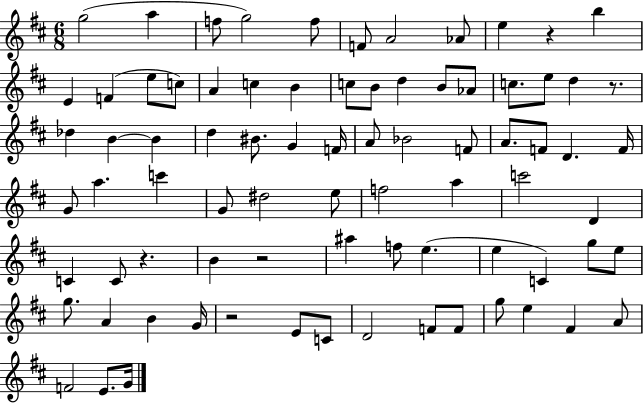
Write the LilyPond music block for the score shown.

{
  \clef treble
  \numericTimeSignature
  \time 6/8
  \key d \major
  g''2( a''4 | f''8 g''2) f''8 | f'8 a'2 aes'8 | e''4 r4 b''4 | \break e'4 f'4( e''8 c''8) | a'4 c''4 b'4 | c''8 b'8 d''4 b'8 aes'8 | c''8. e''8 d''4 r8. | \break des''4 b'4~ b'4 | d''4 bis'8. g'4 f'16 | a'8 bes'2 f'8 | a'8. f'8 d'4. f'16 | \break g'8 a''4. c'''4 | g'8 dis''2 e''8 | f''2 a''4 | c'''2 d'4 | \break c'4 c'8 r4. | b'4 r2 | ais''4 f''8 e''4.( | e''4 c'4) g''8 e''8 | \break g''8. a'4 b'4 g'16 | r2 e'8 c'8 | d'2 f'8 f'8 | g''8 e''4 fis'4 a'8 | \break f'2 e'8. g'16 | \bar "|."
}